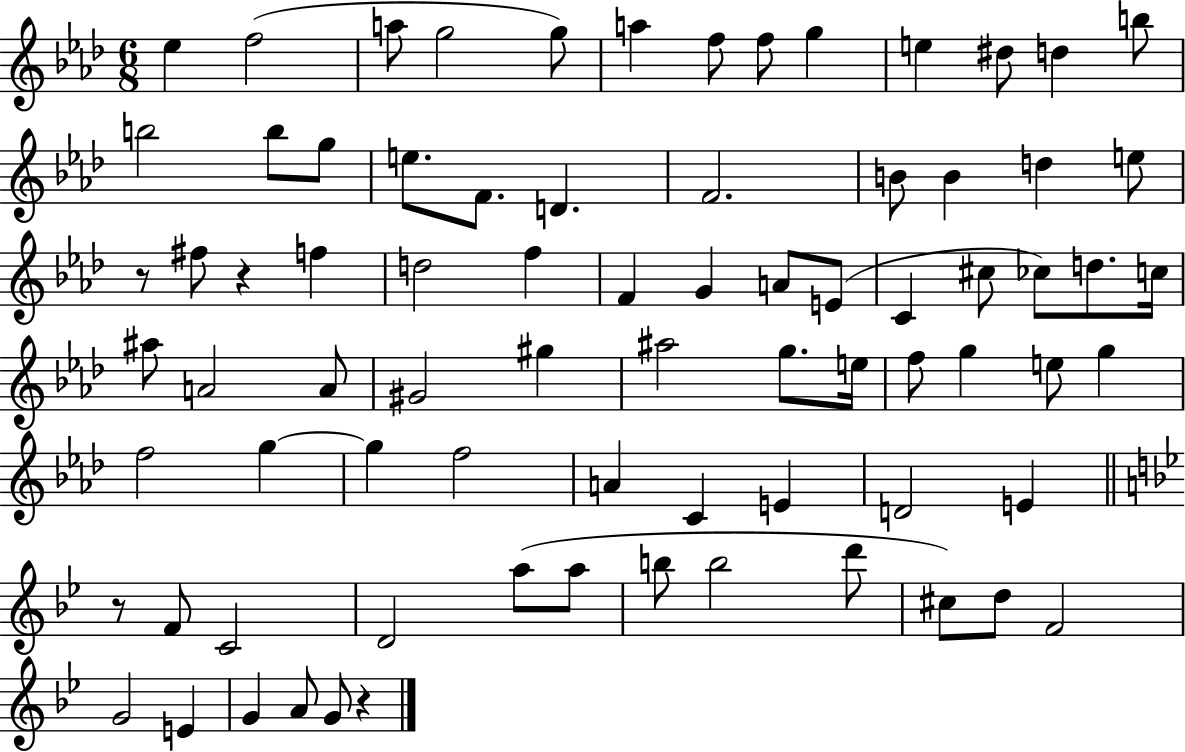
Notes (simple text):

Eb5/q F5/h A5/e G5/h G5/e A5/q F5/e F5/e G5/q E5/q D#5/e D5/q B5/e B5/h B5/e G5/e E5/e. F4/e. D4/q. F4/h. B4/e B4/q D5/q E5/e R/e F#5/e R/q F5/q D5/h F5/q F4/q G4/q A4/e E4/e C4/q C#5/e Cb5/e D5/e. C5/s A#5/e A4/h A4/e G#4/h G#5/q A#5/h G5/e. E5/s F5/e G5/q E5/e G5/q F5/h G5/q G5/q F5/h A4/q C4/q E4/q D4/h E4/q R/e F4/e C4/h D4/h A5/e A5/e B5/e B5/h D6/e C#5/e D5/e F4/h G4/h E4/q G4/q A4/e G4/e R/q